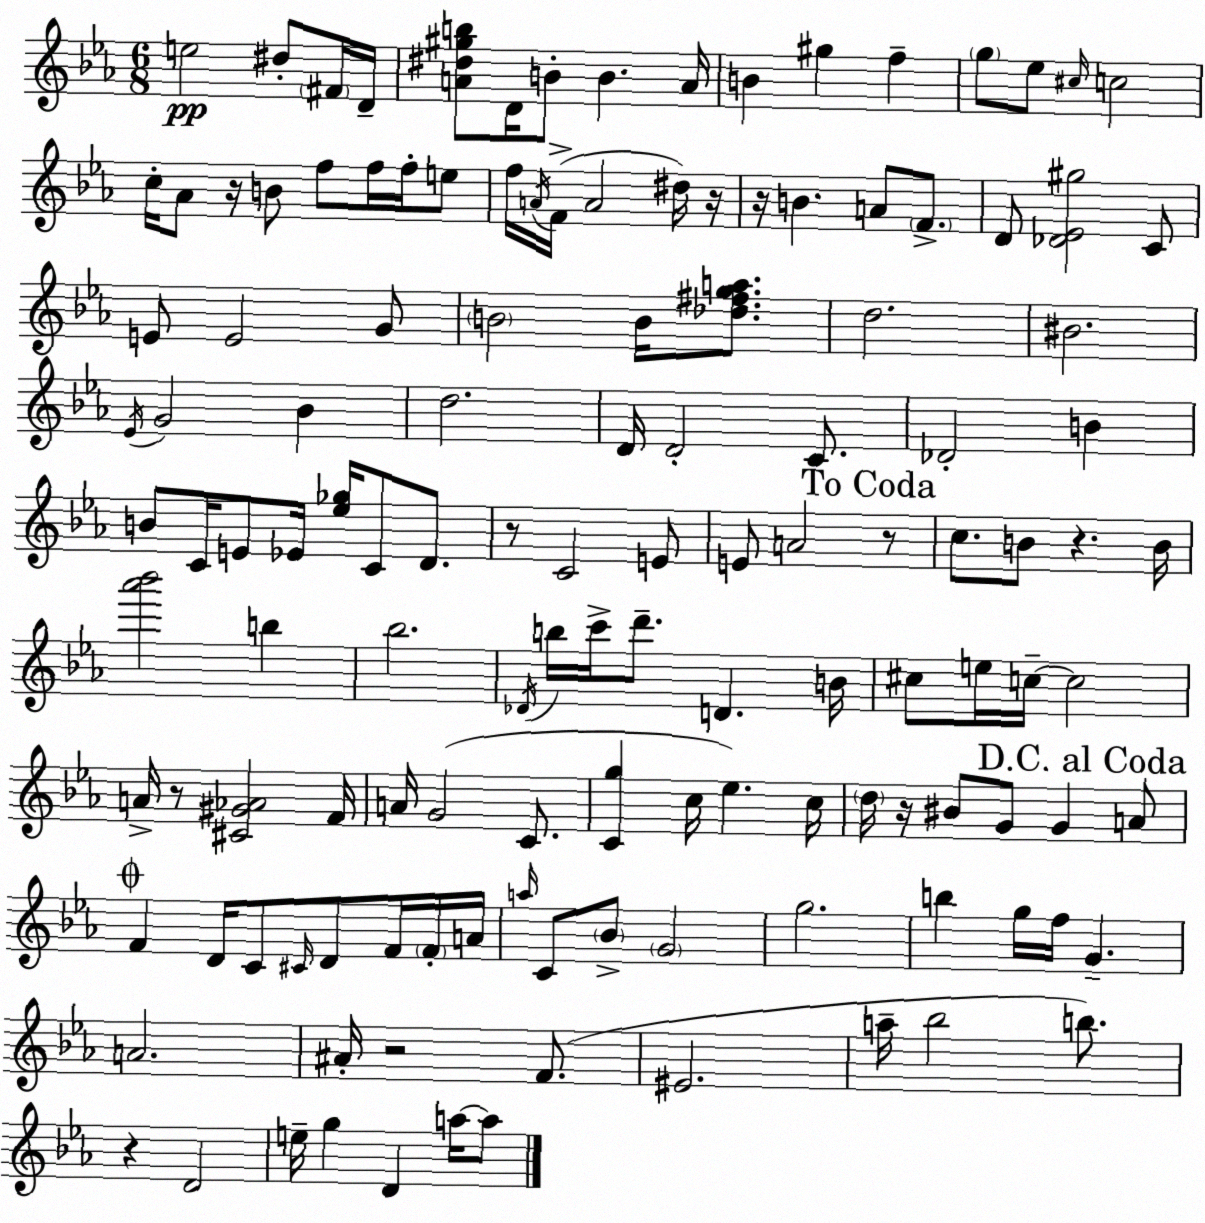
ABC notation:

X:1
T:
M:6/8
L:1/8
K:Eb
!pp!=e4 .^d ^F/2 !tenuto!=D/2 | [=A^d^g=b] =D/2 .=B =B3 =A/2 | =B2 ^g2 !tenuto!f2 | g e {^c/2} =c4 |
.c/2 A z/2 =B f f/2 .f/2 =e | f/2 {/=A/2} (!accent!F/2 =A4 ^d/2) z/2 | z/2 =B3 =A !accent!F3/2 | D [_DE^g]4 C |
=E =E4 G | =B4 =B/2 [_d^fg=a]3/2 | d6 | ^B6 |
{/E/2} G4 B2 | d6 | D/2 .D4 C3/2 | ._D4 =B2 |
=B C/2 =E _E/2 [_e_g]/2 C D3/2 | z C4 =E | =E =A4 z "^To Coda"| c3/2 =B z3 =B/2 |
[a'b']4 =b2 | b6 | {/_D/2} =b/2 !accent!c'/2 !tenuto!=d'3/2 =D3 =B/2 | ^c =e/2 !tenuto!=c/2- =c4 |
!accent!=A/2 z [^C^G_A]4 F/2 | =A/2 (G4 C3/2 | [Cg]2 c/2 e3) c/2 | d/2 z/2 ^B G G2 =A "^D.C. al Coda"|
!coda!F2 D/2 C {^C/2} D F/2 .F/2 =A/2 | {=a/2} C !accent!B G4 | g6 | =b2 g/2 f/2 !tenuto!G3 |
=A6 | .^A/2 z4 (F3/2 | ^E6 | !tenuto!=a/2 b4 =b3/2) |
z2 D4 | !tenuto!=e/2 g2 D2 =a/2- =a |]